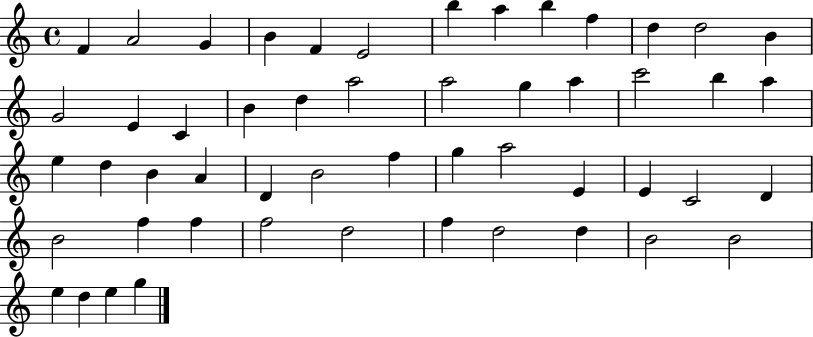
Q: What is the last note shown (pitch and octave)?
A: G5